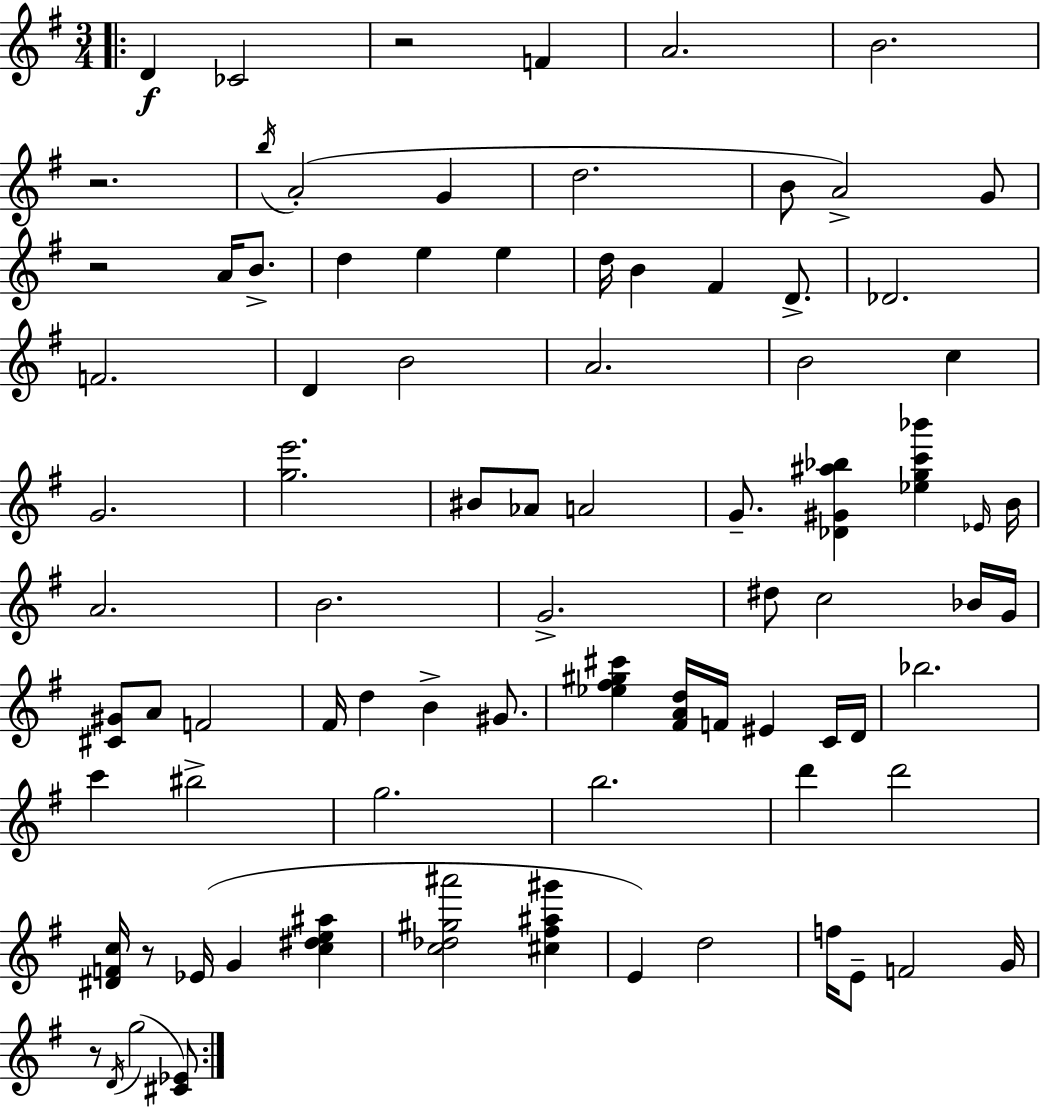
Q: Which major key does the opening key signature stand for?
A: G major